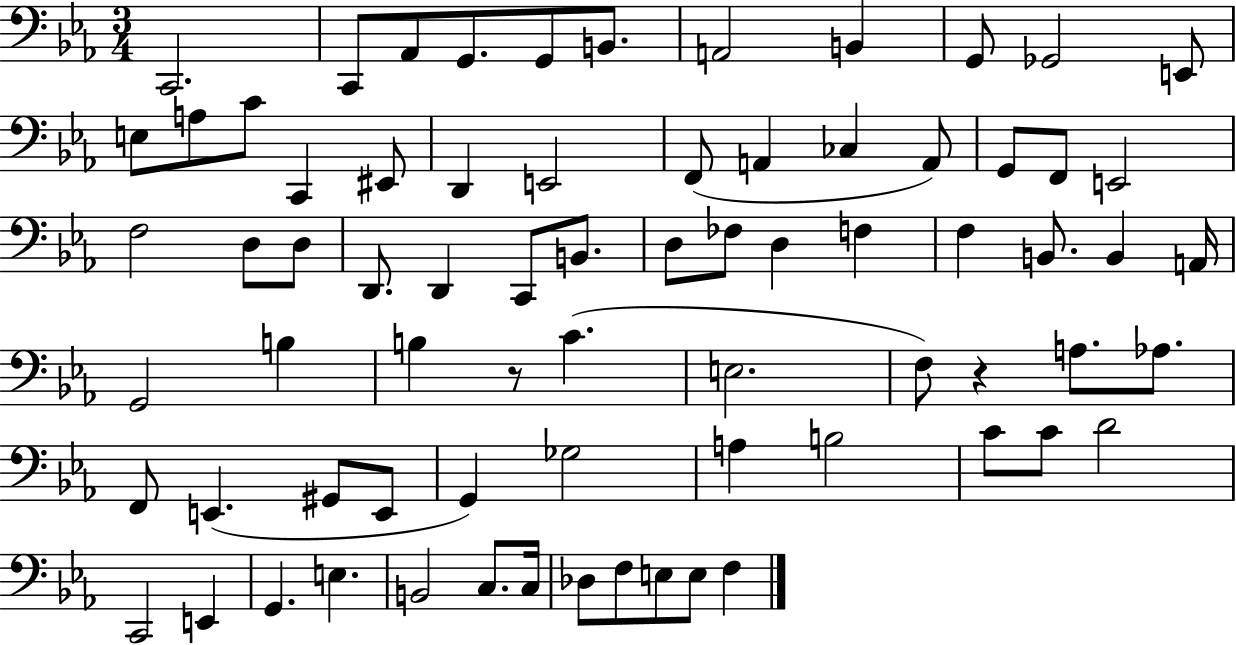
X:1
T:
M:3/4
L:1/8
K:Eb clef=bass
C,,6 | C,, A,, G,,3/2 G,, =B,,3/2 | =A,,4 =B,,2 | G,, _G,,4 =E,, |
=E, =A, C C,,2 ^E,, | D,,2 =E,,4 | (F,, =A,,2 _C,2 =A,,) | G,, F,, =E,,4 |
F,4 D, D, | D,,3/2 D,,2 C,, =B,,3/2 | D, _F, D,2 =F,2 | F,2 =B,,3/2 =B,,2 =A,,/2 |
G,,4 =B,2 | =B,2 z (C3 | =E,6 | F,) z2 =A,3/2 _A,3/2 |
F,, (=E,,3 ^G,, =E,, | G,,2) _G,4 | =A,2 =B,4 | C C D4 |
C,,4 =E,,2 | G,,3 =E,3 | =B,,4 C,3/2 C,/2 | _D, F, =E, =E, F,2 |]